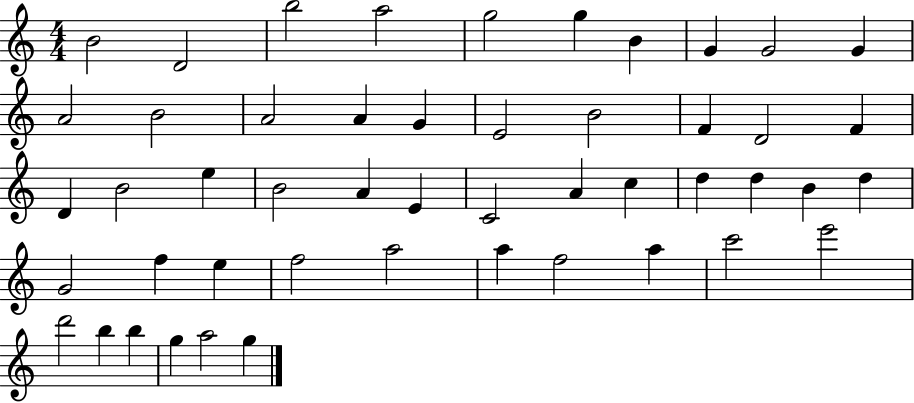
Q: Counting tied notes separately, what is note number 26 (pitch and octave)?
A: E4